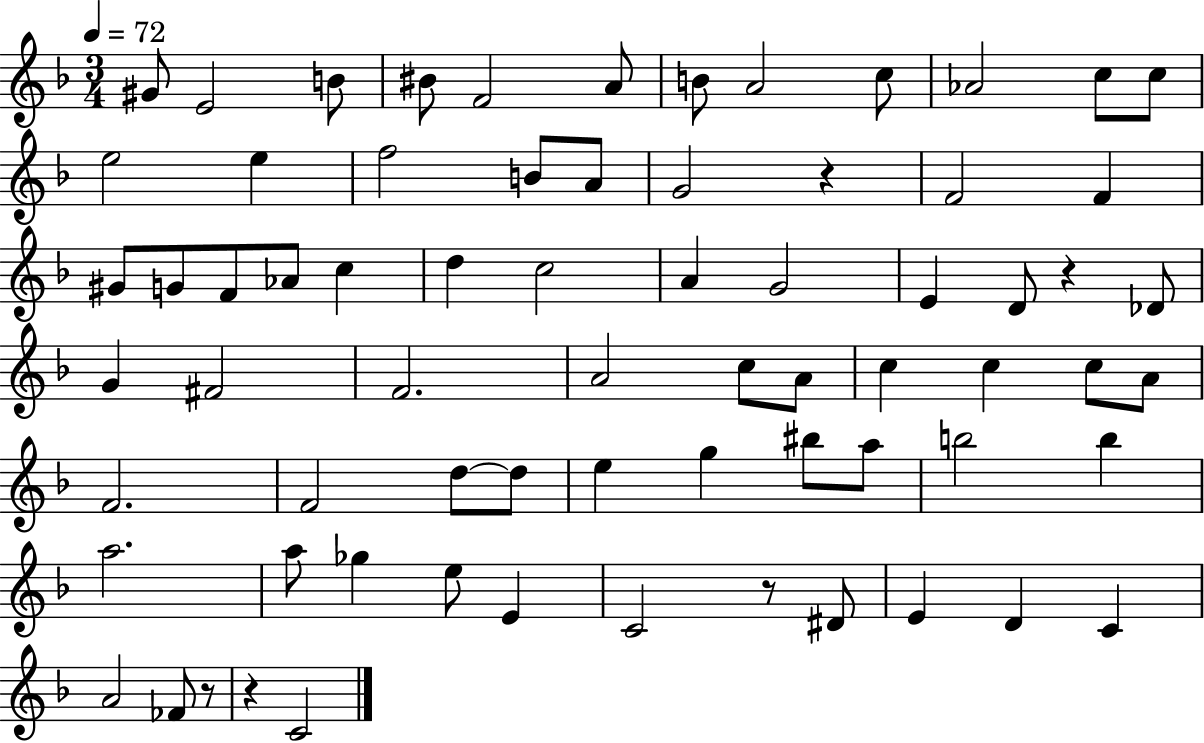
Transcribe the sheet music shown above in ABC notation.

X:1
T:
M:3/4
L:1/8
Q:1/4=72
K:F
^G E4 =B | ^B F4 A | =B A4 c | _A4 c c |
e4 e2 | f4 =B A | G4 z2 | F4 F2 |
^G =G F _A c2 | d2 c4 | A2 G4 | E2 D z2 _D |
G2 ^F4 | F6 | A4 c A | c2 c2 c A |
F6 | F4 d- d | e2 g2 ^b a | =b4 =b2 |
a6 | a _g2 e E2 | C4 z ^D | E2 D2 C2 |
A4 _F z | z2 C4 |]